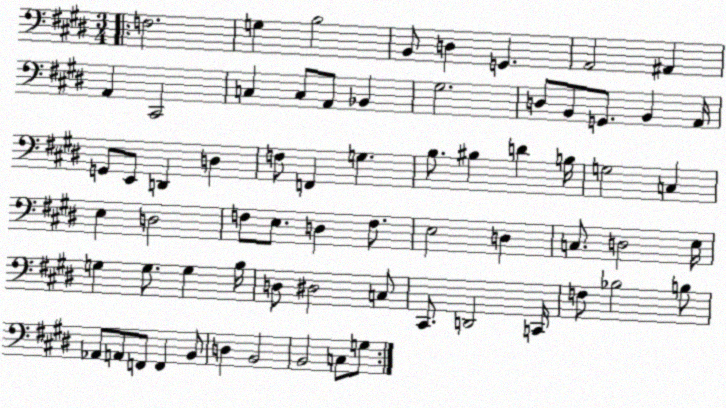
X:1
T:
M:3/4
L:1/8
K:E clef=bass
|: =F,6 | =G,2 B,4 | B,, =D,2 =G,,3 | A,,4 ^A,,2 |
A,,2 C,,4 | =C,2 =C, A,, _B,,2 | G,6 | =D, B,, =G,,3/2 B,,2 A,,/2 |
=G,, E,, =D,,2 =D,2 | =F, =F,,2 =G,3 | B,3/2 ^B,2 =D2 =B,/2 | =G,4 =C,2 |
E,2 =D,4 | =F, E,3/2 =D,2 =F,3/2 | E,4 =D,2 | =C,3/2 =D,4 E,/2 |
=G,2 =G,3/2 =G,2 B,/2 | =D, ^D,4 =C, | C,,3/2 =D,,4 =C,,/2 | =F, _B,4 =B, |
_A,, =A,, =F,, =F,,2 B,, | =D,2 B,,4 | B,,4 =C, =G, :|